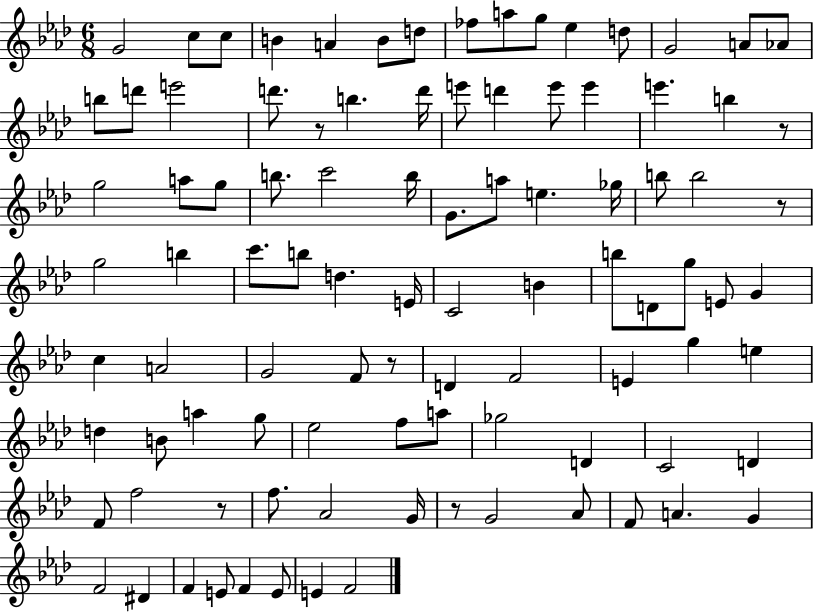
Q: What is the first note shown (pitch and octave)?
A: G4